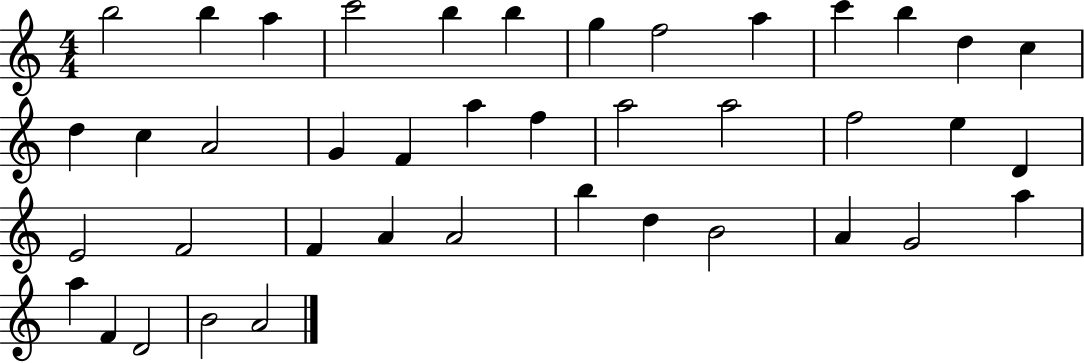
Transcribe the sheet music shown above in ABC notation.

X:1
T:
M:4/4
L:1/8
K:C
b4 b2 a2 | c'4 b2 b2 | g2 f4 a2 | c'2 b2 d2 c2 |
d2 c2 A4 | G2 F2 a2 f2 | a4 a4 | f4 e2 D2 |
E4 F4 | F2 A2 A4 | b2 d2 B4 | A2 G4 a2 |
a2 F2 D4 | B4 A4 |]